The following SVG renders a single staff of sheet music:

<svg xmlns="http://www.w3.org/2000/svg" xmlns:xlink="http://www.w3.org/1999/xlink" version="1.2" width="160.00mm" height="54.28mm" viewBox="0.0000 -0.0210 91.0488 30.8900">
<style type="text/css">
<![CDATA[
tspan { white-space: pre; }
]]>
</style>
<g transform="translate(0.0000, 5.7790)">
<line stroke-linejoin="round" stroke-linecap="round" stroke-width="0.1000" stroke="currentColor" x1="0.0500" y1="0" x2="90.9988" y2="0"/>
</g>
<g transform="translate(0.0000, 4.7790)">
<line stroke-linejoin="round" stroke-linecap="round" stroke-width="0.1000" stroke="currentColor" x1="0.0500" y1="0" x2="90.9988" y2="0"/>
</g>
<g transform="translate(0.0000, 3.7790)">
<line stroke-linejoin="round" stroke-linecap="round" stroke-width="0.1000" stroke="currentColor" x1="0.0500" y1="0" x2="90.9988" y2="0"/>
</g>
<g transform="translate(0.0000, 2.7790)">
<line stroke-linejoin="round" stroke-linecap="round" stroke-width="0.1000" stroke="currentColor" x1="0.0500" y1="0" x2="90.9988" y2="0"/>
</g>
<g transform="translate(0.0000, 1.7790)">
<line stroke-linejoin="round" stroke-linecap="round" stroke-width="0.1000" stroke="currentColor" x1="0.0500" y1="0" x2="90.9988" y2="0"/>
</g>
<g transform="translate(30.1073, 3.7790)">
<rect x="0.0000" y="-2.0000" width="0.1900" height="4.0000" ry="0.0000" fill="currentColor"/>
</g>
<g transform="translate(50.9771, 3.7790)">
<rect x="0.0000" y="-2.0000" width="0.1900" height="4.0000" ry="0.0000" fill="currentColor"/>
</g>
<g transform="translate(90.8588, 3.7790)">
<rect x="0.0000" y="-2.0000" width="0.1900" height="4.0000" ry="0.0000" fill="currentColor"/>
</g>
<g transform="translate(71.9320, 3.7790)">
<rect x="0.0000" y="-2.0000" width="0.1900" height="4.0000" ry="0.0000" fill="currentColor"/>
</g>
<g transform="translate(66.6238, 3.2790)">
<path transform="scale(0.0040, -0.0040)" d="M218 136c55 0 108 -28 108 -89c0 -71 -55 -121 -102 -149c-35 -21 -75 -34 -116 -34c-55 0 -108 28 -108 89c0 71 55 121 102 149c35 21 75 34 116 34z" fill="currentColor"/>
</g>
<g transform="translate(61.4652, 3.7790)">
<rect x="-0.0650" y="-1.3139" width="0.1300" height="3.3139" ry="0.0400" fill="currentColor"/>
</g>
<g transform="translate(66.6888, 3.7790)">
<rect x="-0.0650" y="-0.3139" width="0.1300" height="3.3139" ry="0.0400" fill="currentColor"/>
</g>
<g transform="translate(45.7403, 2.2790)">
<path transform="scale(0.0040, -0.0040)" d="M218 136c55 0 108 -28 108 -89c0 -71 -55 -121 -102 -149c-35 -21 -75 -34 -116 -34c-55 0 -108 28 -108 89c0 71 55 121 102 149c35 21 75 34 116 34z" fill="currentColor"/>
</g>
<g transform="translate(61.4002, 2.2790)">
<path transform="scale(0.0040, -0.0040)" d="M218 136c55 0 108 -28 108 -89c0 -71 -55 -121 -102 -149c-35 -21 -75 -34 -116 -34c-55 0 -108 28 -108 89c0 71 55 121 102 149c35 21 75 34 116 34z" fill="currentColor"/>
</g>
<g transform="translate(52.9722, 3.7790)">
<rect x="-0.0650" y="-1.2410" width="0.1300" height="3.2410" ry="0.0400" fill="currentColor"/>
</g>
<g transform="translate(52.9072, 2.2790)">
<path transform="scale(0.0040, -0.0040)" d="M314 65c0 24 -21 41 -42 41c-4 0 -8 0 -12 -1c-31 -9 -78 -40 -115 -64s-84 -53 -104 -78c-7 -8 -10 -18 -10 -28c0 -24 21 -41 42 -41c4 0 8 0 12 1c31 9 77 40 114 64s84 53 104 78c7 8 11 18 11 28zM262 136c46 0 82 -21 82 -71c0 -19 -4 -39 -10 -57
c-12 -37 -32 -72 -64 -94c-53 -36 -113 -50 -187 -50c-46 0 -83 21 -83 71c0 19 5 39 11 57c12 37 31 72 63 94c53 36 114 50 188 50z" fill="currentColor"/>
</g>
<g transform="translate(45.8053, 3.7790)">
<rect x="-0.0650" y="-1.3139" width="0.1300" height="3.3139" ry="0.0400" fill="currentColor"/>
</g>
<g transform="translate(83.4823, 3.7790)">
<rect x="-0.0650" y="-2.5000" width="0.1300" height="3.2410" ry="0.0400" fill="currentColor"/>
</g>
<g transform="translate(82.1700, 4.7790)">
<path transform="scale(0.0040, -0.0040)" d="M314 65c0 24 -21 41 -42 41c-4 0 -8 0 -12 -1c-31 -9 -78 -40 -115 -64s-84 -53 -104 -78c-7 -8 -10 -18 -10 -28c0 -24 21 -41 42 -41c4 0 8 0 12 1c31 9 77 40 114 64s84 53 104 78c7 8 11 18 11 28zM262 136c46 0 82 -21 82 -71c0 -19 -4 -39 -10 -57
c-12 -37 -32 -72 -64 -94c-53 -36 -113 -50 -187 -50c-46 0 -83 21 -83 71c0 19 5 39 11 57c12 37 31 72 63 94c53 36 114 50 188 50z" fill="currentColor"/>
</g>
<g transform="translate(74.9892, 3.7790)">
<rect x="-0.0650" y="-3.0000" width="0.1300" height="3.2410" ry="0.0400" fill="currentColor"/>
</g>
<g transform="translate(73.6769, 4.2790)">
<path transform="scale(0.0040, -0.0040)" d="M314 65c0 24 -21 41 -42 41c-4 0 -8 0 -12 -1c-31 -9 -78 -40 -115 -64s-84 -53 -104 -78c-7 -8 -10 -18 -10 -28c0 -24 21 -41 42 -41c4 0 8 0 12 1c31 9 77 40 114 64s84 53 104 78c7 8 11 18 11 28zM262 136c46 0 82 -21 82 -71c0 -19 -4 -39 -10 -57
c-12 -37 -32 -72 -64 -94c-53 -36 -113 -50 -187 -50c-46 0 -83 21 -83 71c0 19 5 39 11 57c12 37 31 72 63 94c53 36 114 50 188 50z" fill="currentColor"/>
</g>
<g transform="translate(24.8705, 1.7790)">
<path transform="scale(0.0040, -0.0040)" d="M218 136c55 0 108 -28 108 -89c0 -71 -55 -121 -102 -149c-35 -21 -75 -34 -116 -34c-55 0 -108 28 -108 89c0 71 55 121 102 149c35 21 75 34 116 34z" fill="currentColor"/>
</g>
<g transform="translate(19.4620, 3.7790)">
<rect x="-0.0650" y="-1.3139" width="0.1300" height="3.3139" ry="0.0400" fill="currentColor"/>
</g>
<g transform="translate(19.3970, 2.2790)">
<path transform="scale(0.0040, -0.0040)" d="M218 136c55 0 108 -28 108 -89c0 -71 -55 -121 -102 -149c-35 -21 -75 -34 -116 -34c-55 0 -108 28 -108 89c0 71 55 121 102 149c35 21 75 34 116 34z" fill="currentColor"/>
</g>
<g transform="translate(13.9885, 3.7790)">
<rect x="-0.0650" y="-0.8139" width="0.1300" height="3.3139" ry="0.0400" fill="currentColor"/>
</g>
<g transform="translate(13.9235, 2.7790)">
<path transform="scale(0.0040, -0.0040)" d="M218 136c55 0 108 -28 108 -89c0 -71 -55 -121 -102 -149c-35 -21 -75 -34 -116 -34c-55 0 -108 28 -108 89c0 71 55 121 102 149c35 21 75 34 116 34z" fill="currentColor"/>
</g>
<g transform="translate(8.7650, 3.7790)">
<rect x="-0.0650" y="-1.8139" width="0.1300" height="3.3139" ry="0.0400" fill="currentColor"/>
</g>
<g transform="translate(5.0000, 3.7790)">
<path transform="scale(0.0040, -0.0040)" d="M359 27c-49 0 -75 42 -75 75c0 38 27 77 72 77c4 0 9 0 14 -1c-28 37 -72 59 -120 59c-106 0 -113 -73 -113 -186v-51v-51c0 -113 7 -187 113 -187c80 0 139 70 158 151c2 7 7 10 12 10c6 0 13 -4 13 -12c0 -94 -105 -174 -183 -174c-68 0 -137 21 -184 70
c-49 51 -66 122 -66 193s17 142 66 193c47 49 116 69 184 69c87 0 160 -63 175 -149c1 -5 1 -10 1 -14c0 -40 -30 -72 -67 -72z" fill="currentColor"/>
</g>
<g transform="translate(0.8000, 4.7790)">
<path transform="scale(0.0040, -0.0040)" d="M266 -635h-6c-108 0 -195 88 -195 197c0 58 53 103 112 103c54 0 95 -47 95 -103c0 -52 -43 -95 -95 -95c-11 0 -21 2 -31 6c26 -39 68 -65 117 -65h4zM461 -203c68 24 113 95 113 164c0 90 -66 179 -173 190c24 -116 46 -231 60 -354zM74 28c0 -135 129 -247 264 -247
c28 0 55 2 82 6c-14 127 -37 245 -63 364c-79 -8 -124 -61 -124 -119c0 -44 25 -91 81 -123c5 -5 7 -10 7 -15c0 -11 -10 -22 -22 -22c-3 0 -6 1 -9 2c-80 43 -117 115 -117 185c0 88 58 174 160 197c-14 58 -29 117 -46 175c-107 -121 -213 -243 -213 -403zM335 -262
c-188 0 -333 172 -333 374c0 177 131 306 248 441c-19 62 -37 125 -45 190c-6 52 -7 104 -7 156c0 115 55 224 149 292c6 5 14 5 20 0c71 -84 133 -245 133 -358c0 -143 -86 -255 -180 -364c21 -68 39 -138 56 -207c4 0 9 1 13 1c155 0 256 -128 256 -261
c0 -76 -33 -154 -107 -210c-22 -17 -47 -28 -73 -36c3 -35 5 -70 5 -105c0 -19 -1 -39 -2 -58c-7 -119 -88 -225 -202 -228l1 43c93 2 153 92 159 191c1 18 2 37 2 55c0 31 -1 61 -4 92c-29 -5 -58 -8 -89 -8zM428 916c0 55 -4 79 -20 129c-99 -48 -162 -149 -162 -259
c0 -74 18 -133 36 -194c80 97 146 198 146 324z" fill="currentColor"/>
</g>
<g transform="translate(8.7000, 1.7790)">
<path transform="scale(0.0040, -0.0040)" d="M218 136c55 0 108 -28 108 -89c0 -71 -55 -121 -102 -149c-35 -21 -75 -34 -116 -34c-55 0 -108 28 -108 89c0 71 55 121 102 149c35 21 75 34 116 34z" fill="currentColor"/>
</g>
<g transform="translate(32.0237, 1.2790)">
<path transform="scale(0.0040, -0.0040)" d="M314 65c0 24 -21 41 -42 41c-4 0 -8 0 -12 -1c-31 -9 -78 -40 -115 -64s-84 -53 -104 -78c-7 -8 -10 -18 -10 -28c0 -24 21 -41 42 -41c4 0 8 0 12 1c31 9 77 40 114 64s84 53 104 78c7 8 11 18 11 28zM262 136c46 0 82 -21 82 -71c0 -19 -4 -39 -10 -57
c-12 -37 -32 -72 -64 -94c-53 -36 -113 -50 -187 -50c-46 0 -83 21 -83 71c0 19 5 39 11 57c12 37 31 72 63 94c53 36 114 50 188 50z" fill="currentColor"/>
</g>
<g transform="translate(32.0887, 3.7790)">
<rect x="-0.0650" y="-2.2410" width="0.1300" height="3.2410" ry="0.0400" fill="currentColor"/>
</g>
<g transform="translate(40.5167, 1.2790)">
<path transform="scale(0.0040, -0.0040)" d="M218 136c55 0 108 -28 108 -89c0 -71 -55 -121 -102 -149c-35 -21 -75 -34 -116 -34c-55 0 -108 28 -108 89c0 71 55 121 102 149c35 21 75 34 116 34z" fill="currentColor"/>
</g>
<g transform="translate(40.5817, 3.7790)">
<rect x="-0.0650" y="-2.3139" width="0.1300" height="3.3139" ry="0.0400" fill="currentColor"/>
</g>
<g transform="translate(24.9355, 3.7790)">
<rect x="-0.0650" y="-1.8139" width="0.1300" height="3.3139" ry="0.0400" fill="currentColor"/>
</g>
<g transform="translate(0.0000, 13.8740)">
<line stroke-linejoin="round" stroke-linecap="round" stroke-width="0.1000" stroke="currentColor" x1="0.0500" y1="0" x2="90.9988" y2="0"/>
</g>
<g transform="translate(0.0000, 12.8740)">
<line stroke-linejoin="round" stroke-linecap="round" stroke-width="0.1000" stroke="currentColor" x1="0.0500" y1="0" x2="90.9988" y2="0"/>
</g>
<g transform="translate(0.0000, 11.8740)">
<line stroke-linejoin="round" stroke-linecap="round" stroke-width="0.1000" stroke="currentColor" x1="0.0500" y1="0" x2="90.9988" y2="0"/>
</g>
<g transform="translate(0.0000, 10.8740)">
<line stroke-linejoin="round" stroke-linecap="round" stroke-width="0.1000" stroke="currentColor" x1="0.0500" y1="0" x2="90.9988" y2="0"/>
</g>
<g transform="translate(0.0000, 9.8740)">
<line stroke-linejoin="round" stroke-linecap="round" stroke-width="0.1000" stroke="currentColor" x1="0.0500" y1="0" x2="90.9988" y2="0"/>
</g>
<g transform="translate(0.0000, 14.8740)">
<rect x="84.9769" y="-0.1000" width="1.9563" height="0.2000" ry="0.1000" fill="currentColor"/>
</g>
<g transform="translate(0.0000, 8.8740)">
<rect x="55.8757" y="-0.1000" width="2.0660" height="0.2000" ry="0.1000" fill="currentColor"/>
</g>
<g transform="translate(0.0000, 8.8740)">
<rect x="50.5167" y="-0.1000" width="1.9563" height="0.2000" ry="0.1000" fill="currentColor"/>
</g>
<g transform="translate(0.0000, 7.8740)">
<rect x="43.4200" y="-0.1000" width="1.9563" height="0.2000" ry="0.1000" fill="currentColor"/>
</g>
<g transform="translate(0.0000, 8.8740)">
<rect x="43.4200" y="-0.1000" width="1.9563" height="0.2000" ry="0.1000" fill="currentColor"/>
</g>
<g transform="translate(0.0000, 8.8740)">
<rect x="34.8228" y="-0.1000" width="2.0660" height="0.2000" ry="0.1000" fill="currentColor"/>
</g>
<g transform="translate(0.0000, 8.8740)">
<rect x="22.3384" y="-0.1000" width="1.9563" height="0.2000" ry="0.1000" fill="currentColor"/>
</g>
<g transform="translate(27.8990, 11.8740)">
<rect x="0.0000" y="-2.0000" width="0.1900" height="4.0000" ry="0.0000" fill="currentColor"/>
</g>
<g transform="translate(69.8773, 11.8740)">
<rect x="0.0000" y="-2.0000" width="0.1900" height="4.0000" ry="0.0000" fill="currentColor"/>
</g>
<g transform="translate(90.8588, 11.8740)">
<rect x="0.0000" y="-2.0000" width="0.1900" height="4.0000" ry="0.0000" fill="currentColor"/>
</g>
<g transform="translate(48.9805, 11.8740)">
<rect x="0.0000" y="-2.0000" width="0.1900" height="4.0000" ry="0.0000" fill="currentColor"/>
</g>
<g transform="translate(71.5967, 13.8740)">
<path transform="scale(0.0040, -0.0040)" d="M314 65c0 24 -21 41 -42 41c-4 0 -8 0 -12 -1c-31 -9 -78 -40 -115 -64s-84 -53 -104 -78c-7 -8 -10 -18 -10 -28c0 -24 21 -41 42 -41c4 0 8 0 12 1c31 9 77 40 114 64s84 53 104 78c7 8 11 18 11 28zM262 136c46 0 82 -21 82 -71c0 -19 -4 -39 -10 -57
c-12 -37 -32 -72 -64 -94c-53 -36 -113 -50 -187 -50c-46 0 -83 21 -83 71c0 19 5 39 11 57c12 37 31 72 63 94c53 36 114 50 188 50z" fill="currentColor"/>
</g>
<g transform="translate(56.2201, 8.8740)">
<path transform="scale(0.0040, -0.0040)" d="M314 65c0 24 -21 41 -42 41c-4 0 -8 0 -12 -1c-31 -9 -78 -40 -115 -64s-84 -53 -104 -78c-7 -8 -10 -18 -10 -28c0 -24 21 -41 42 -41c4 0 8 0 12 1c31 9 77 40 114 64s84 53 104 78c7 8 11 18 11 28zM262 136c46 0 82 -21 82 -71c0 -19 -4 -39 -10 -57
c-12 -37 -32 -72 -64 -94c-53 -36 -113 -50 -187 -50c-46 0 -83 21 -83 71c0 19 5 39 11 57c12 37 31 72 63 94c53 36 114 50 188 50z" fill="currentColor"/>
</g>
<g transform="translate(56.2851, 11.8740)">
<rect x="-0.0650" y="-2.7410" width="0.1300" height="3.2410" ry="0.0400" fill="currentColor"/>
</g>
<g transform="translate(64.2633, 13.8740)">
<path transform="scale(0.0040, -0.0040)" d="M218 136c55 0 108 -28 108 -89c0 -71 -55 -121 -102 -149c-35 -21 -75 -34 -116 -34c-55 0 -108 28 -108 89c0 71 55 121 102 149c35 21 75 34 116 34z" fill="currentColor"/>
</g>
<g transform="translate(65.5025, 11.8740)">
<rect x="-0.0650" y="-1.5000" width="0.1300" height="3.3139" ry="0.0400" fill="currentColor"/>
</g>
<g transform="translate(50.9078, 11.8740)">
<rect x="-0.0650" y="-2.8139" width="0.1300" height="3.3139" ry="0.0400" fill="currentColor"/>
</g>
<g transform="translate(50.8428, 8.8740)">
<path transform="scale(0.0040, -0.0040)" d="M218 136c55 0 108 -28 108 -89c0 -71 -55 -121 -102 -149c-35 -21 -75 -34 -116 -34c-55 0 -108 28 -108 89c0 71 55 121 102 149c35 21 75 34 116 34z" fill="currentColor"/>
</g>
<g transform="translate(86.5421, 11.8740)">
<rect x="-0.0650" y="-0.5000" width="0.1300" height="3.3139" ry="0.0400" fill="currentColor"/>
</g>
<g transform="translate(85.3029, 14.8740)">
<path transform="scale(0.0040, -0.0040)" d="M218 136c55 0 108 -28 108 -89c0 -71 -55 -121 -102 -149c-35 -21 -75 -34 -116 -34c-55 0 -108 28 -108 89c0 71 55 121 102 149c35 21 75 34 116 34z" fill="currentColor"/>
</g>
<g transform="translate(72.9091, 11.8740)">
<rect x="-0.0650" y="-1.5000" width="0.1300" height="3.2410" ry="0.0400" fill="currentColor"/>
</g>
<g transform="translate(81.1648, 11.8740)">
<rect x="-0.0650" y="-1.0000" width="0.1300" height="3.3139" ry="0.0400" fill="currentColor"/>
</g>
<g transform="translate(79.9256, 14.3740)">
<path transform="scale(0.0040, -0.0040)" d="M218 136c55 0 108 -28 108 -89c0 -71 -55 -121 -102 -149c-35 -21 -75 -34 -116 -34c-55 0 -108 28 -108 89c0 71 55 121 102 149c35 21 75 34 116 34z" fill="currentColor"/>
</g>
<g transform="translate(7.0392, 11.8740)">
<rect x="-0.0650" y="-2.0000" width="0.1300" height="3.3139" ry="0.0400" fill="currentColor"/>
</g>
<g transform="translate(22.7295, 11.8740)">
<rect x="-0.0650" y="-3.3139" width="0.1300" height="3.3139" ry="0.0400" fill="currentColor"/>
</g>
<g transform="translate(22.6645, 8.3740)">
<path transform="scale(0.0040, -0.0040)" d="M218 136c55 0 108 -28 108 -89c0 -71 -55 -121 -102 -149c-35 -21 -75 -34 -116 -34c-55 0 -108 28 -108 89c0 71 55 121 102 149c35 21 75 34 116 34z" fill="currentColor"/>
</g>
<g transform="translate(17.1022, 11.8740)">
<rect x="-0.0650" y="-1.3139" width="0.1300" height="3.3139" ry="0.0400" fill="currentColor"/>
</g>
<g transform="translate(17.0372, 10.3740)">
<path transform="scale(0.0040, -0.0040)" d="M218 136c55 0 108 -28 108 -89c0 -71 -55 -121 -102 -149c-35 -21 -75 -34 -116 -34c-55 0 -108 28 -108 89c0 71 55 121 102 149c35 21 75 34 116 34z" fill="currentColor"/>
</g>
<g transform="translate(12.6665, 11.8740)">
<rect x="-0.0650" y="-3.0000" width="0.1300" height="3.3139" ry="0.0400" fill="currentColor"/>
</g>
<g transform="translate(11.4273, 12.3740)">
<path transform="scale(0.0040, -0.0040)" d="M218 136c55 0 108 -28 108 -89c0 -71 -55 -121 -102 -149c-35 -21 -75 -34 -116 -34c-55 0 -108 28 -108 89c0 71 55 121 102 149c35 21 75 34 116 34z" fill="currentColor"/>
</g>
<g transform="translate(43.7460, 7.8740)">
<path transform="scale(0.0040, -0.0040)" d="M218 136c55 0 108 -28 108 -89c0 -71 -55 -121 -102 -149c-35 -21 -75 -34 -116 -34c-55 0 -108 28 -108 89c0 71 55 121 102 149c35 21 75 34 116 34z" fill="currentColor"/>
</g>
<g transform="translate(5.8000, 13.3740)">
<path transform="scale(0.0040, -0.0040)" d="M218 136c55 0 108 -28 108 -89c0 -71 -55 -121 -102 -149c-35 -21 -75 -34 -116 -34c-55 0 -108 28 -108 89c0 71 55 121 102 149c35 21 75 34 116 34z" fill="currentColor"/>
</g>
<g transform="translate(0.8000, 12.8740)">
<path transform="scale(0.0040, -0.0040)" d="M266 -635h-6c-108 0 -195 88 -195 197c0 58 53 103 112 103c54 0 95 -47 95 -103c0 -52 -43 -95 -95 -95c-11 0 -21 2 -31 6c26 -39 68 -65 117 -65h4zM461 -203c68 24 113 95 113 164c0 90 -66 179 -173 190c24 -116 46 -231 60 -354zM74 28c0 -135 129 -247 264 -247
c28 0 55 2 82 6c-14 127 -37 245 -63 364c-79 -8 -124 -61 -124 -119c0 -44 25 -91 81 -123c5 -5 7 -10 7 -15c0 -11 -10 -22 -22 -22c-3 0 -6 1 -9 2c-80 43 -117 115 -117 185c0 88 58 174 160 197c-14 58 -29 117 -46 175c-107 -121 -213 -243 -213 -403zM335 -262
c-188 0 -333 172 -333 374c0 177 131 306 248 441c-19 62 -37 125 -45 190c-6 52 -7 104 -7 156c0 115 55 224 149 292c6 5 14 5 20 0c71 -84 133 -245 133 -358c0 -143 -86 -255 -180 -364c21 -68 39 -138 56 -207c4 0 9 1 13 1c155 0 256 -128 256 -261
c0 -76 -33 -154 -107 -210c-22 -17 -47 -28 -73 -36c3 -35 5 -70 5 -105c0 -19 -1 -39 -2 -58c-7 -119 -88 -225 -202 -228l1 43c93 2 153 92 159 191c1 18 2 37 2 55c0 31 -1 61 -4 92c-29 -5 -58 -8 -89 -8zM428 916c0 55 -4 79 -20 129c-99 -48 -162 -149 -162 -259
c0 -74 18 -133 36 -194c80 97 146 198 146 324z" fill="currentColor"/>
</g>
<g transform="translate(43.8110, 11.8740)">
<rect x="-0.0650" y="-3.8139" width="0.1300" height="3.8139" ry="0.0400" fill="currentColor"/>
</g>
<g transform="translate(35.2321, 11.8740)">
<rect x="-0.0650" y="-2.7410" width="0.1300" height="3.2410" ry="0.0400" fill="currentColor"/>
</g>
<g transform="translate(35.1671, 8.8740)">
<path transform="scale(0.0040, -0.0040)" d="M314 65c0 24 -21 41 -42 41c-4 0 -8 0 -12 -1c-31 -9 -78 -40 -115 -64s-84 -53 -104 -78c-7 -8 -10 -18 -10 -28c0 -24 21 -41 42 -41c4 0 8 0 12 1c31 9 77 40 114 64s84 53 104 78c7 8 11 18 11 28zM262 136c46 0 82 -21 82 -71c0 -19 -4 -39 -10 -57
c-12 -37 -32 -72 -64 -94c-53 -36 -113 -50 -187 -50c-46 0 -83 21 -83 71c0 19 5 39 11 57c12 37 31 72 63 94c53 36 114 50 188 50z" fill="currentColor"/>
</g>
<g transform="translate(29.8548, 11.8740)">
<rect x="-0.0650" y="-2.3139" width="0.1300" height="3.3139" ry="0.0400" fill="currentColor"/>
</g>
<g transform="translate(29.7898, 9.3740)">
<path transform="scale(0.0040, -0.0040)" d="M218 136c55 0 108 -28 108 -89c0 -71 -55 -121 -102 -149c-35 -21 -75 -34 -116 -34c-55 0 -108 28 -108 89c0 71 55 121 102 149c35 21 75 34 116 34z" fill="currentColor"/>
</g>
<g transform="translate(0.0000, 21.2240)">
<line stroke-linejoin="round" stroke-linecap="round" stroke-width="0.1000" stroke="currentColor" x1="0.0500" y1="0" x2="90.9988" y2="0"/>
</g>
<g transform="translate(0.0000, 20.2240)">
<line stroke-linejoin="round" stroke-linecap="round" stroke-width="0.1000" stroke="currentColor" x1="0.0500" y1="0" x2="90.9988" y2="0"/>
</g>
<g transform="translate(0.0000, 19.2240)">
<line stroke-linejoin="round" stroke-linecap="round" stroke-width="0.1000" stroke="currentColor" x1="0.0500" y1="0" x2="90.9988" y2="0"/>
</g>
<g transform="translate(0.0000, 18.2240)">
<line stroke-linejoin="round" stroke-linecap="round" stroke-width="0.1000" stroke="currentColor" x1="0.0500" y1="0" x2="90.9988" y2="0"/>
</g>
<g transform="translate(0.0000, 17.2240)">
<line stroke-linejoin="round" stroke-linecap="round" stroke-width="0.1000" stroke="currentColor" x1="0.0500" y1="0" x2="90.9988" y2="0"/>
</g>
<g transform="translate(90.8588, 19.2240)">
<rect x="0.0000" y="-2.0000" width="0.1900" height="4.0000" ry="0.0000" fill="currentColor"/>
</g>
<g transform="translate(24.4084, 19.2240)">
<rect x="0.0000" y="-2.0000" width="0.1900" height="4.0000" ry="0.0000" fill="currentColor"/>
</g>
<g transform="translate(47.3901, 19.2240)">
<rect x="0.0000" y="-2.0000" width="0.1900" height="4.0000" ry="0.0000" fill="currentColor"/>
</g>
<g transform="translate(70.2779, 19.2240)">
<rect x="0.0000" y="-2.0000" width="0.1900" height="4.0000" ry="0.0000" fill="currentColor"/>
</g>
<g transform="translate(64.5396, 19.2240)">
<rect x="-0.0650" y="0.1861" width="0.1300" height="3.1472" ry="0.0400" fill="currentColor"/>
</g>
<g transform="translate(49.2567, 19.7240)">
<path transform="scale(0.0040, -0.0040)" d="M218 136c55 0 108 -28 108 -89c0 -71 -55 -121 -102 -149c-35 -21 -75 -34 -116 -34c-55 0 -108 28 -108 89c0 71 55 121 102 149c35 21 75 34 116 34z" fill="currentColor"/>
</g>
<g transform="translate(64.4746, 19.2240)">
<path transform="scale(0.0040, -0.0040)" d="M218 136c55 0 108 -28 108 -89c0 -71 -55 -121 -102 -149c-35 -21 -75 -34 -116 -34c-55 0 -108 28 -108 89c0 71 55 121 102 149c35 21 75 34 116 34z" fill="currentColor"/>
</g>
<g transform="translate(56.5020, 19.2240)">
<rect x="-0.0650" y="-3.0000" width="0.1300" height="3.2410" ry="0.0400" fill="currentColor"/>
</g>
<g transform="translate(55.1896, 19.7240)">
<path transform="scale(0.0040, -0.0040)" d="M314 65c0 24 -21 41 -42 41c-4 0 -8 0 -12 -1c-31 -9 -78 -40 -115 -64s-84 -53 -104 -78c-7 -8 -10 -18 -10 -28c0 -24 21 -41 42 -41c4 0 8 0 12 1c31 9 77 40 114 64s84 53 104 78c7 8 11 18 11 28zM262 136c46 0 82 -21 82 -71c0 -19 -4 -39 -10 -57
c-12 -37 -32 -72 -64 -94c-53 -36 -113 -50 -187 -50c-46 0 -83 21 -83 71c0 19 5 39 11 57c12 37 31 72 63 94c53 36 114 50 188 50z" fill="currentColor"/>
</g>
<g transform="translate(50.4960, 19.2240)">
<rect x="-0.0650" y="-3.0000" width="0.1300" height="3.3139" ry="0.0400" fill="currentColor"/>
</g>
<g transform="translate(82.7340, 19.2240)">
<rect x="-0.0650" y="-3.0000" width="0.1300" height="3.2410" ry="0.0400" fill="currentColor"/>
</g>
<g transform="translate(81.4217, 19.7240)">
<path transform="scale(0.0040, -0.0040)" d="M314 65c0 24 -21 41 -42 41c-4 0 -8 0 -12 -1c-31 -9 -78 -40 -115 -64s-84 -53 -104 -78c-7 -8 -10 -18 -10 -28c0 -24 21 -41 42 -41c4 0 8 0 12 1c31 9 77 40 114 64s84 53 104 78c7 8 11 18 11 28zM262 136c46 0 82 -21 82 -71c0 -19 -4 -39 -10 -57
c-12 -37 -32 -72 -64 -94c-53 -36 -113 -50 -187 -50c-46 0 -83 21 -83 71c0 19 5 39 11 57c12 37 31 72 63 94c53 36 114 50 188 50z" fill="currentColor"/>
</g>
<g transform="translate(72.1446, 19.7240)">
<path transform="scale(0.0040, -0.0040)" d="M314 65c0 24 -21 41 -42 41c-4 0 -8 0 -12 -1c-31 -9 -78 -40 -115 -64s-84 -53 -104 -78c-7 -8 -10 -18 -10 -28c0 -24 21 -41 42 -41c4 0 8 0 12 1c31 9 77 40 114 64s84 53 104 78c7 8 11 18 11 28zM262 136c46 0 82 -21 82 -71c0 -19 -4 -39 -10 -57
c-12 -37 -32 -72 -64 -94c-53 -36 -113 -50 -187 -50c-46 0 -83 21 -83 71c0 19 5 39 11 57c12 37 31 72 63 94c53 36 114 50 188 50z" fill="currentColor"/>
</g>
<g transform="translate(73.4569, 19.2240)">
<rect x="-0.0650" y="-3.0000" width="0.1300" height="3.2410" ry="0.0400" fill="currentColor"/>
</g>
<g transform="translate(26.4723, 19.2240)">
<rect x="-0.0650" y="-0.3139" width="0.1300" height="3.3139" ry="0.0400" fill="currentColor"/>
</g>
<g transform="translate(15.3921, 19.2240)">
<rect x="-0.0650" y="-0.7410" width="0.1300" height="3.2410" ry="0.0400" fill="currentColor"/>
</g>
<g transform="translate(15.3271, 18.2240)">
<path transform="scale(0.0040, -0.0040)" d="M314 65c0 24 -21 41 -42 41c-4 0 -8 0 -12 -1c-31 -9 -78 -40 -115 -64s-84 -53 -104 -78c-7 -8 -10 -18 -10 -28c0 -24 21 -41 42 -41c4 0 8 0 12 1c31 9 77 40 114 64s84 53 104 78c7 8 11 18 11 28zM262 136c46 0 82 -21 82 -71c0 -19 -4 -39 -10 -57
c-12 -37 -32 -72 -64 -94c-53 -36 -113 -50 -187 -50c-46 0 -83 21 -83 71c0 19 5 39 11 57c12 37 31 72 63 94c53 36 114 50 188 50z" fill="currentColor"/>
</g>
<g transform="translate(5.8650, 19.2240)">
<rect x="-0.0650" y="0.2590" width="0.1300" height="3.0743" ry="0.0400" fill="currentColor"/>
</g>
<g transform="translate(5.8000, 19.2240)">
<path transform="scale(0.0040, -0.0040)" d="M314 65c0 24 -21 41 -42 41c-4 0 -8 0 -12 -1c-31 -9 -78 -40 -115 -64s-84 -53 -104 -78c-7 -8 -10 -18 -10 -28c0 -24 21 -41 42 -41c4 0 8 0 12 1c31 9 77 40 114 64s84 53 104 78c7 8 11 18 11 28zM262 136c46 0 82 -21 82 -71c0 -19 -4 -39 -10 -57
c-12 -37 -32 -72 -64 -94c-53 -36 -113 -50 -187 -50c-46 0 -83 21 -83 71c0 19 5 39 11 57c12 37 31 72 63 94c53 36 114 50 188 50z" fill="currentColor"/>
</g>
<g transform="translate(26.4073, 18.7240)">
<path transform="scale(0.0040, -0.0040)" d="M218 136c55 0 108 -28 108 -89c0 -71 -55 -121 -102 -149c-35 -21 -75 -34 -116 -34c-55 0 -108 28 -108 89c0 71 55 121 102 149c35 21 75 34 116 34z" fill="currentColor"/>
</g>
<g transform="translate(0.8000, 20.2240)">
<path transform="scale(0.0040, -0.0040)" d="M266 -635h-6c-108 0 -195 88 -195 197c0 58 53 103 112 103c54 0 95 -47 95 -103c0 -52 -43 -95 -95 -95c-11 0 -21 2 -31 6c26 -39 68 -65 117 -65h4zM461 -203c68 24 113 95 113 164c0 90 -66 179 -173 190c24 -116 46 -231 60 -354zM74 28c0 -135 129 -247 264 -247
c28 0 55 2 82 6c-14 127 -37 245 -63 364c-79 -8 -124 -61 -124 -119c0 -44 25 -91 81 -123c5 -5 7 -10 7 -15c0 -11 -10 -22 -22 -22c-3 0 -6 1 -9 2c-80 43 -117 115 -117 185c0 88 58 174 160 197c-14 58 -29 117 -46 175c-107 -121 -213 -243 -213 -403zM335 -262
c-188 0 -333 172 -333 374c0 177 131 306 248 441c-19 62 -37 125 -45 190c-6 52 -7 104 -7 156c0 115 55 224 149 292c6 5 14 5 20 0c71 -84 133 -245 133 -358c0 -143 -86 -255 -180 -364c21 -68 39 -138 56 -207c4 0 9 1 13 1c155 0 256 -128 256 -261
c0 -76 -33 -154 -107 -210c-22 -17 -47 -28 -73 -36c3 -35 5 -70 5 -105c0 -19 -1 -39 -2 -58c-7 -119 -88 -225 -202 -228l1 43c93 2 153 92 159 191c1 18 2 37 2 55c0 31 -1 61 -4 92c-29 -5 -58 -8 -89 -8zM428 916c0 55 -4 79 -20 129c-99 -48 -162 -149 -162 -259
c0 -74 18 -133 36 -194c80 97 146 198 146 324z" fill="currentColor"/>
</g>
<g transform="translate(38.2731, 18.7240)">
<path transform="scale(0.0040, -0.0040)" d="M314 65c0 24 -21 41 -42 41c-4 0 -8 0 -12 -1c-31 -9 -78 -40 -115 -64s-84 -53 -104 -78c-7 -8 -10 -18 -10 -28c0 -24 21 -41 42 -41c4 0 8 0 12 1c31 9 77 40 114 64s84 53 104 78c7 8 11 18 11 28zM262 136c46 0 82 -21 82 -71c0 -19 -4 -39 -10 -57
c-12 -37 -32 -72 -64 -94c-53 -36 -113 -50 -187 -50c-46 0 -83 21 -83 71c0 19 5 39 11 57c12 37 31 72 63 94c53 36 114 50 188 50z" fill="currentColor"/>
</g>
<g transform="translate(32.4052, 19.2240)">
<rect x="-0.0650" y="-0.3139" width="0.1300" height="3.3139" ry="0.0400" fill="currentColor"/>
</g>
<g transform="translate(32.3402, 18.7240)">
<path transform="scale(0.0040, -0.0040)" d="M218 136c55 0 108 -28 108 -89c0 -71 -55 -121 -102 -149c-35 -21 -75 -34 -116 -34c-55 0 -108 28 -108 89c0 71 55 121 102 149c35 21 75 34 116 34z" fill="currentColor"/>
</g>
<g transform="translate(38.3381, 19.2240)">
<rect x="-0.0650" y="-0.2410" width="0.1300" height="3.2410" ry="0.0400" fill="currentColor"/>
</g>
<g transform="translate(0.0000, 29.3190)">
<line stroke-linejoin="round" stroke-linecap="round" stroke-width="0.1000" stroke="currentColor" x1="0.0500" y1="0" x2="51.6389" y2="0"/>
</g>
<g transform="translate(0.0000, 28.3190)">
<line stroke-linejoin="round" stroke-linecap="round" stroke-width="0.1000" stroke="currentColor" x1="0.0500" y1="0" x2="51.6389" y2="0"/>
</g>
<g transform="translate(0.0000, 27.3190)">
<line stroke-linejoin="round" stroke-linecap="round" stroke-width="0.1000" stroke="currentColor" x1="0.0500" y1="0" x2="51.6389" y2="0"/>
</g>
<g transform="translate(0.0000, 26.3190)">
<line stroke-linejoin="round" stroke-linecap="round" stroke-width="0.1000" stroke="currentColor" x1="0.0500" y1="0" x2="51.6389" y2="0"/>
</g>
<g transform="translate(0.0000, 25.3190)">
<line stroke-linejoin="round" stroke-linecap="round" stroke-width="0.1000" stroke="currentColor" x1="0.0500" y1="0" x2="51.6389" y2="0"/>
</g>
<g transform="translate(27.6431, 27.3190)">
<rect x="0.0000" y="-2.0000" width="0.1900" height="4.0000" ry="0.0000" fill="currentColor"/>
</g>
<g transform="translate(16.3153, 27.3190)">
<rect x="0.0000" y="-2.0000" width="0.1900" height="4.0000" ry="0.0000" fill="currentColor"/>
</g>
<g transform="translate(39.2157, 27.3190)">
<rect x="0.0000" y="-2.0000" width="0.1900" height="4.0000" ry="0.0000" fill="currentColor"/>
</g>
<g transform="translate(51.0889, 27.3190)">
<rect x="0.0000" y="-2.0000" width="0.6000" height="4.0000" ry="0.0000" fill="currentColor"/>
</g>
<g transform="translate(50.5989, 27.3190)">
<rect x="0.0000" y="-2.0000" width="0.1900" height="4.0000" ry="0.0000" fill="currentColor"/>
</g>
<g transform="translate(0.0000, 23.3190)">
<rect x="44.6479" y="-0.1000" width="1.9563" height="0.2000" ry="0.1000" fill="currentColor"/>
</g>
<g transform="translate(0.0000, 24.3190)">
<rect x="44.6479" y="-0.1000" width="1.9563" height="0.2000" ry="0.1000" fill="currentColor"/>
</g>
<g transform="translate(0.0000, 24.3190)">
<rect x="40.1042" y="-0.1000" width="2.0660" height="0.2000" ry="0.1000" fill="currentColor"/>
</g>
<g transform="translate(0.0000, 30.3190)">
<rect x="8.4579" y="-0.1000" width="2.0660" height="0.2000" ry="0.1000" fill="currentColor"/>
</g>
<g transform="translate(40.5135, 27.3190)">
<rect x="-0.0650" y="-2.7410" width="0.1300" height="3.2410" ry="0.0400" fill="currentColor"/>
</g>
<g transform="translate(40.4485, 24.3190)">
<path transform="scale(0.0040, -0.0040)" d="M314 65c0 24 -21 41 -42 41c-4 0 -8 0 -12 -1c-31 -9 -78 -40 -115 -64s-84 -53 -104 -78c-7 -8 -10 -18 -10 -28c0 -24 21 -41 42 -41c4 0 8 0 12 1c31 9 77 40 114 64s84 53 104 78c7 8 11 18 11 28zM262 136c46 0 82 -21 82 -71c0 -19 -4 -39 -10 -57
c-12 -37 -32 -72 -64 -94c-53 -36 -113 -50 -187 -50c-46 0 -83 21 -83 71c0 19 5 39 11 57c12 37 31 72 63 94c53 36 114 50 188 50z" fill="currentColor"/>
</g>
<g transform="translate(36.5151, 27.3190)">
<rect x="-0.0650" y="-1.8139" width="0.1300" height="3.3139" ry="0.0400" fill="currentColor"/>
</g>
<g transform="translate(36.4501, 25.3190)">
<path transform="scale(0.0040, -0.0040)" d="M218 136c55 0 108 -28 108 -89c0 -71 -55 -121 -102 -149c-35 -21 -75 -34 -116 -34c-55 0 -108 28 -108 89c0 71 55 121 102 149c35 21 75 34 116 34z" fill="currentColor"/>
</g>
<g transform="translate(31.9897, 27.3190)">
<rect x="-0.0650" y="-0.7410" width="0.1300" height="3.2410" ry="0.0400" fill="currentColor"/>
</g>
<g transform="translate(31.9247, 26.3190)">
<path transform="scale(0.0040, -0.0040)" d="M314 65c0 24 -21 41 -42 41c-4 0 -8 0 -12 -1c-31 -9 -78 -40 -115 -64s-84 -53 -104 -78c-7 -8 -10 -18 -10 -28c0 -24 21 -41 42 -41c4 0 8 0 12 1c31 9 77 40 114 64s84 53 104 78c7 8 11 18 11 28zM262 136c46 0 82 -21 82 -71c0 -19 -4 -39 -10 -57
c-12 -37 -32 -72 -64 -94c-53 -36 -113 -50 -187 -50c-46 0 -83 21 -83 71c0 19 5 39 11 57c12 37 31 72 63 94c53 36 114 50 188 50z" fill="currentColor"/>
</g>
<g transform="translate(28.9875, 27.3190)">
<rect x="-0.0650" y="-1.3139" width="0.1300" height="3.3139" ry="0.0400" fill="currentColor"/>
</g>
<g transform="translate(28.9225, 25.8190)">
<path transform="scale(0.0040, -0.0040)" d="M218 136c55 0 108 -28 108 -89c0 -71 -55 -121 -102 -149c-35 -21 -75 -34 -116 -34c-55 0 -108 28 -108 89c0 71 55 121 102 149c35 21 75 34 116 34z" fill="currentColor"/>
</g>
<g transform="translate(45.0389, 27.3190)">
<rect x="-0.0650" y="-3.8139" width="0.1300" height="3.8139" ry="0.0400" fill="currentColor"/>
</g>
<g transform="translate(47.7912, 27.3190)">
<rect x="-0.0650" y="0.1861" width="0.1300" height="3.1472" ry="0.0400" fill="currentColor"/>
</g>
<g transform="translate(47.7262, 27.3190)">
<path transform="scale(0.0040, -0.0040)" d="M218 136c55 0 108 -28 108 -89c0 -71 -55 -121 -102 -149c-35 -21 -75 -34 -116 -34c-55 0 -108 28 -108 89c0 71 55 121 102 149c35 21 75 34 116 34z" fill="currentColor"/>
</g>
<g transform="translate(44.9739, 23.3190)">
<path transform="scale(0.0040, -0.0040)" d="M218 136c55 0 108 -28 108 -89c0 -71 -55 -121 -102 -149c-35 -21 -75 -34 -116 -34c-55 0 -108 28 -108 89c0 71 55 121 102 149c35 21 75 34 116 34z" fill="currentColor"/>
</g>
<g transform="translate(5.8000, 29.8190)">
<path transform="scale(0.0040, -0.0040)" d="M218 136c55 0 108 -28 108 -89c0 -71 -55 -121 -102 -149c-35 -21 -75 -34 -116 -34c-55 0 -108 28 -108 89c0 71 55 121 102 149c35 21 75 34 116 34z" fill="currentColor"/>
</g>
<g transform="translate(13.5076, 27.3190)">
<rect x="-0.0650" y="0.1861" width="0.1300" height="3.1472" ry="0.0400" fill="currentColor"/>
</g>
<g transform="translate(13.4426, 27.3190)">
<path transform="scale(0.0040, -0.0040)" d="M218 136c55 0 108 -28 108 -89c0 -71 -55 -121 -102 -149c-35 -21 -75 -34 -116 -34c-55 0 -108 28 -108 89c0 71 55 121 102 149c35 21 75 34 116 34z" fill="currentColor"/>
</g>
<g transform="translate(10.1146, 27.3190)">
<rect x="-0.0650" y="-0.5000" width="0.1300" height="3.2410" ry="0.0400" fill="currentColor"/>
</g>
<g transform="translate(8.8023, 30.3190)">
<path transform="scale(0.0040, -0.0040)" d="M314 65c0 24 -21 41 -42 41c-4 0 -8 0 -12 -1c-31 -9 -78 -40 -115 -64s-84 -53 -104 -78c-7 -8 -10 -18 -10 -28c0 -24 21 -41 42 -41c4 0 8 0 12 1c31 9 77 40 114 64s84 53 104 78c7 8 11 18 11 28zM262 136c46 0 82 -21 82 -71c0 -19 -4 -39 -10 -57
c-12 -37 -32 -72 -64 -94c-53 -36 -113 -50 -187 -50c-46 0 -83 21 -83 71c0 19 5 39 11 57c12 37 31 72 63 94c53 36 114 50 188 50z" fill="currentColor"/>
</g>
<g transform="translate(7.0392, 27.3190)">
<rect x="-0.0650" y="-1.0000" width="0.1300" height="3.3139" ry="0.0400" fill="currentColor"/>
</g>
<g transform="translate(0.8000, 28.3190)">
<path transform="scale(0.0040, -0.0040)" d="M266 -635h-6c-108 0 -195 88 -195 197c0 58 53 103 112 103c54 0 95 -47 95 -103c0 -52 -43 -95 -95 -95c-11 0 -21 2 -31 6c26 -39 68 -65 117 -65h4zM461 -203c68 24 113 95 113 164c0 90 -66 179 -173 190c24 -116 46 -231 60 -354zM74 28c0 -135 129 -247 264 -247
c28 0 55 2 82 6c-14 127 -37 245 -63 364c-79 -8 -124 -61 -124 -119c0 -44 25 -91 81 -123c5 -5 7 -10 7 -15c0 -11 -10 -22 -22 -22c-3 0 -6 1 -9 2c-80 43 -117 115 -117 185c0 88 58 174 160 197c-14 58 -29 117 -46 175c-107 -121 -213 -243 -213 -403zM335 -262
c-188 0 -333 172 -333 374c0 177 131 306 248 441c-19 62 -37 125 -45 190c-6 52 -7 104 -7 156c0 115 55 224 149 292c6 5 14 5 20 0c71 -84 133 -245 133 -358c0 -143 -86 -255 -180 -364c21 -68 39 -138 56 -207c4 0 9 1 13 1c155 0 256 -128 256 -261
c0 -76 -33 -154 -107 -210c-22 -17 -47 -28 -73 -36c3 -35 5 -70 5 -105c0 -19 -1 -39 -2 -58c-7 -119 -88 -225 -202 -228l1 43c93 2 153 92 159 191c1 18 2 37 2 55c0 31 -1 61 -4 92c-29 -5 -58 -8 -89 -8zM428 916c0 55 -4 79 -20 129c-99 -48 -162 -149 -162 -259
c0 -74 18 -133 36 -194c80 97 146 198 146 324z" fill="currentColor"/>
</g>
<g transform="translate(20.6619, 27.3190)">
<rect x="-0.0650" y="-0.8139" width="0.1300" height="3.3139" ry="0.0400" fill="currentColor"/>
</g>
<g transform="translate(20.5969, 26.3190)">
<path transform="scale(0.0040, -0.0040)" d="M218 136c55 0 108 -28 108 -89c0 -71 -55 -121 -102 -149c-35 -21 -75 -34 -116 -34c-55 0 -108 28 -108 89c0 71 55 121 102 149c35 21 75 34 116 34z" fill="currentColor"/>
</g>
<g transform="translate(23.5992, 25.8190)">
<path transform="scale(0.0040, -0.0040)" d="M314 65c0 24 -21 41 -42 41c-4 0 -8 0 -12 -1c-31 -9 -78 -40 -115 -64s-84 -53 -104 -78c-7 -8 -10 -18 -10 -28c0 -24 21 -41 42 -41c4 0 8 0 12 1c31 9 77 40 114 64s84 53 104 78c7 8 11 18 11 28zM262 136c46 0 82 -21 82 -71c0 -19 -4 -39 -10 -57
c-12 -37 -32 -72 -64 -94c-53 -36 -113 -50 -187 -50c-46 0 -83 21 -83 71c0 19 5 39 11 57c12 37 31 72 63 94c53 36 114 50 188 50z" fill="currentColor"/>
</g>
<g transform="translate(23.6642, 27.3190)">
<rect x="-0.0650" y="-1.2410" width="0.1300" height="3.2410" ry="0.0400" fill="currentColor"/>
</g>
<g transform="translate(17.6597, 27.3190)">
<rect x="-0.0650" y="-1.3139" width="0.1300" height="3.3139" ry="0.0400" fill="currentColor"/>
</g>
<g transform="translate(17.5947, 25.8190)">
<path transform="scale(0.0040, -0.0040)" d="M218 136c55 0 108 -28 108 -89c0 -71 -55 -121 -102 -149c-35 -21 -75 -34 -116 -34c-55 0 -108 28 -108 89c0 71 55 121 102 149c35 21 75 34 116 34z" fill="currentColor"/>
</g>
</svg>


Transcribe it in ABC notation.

X:1
T:
M:C
L:1/8
K:C
f2 d2 e2 f2 | g4 g2 e2 | e4 e2 c2 | A4 G4 |
F2 A2 e2 b2 | g2 a4 c'2 | a2 a4 E2 | E4 D2 C2 |
B4 d4 | c2 c2 c4 | A2 A4 B2 | A4 A4 |
D2 C4 B2 | e2 d2 e4 | e2 d4 f2 | a4 c'2 B2 |]